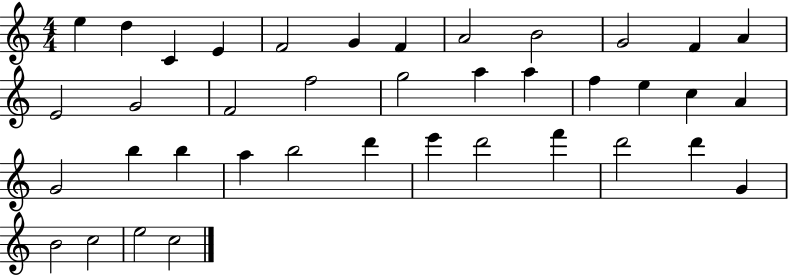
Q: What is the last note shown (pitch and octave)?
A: C5